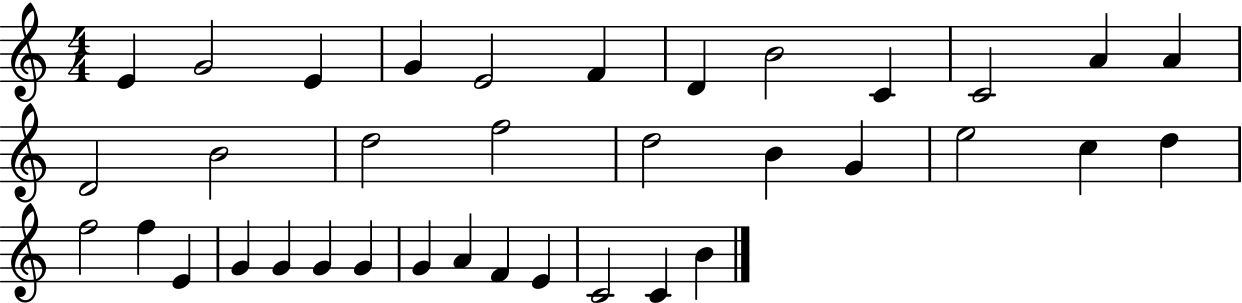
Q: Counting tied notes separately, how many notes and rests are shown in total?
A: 36